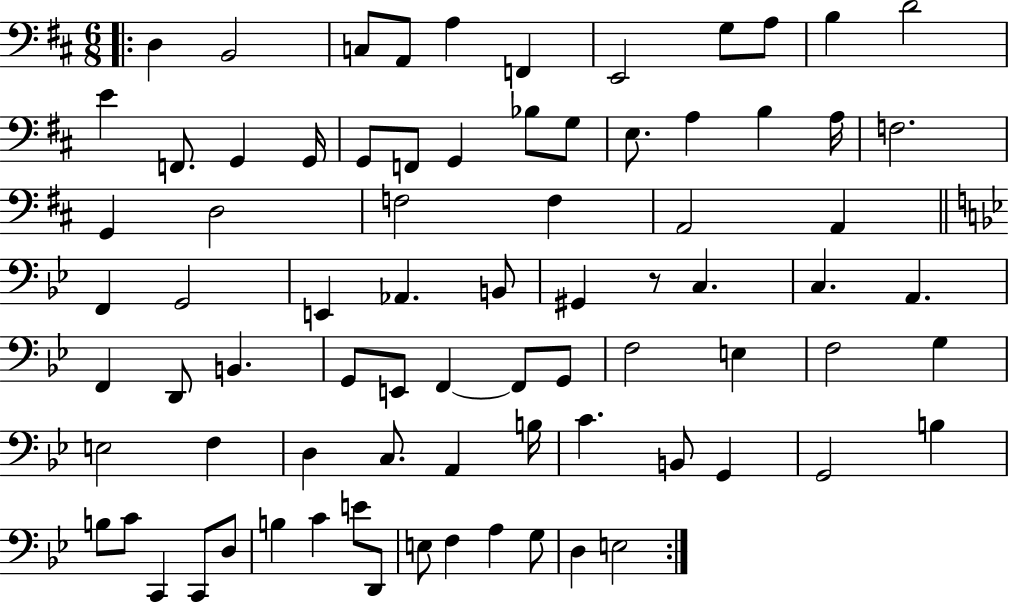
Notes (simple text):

D3/q B2/h C3/e A2/e A3/q F2/q E2/h G3/e A3/e B3/q D4/h E4/q F2/e. G2/q G2/s G2/e F2/e G2/q Bb3/e G3/e E3/e. A3/q B3/q A3/s F3/h. G2/q D3/h F3/h F3/q A2/h A2/q F2/q G2/h E2/q Ab2/q. B2/e G#2/q R/e C3/q. C3/q. A2/q. F2/q D2/e B2/q. G2/e E2/e F2/q F2/e G2/e F3/h E3/q F3/h G3/q E3/h F3/q D3/q C3/e. A2/q B3/s C4/q. B2/e G2/q G2/h B3/q B3/e C4/e C2/q C2/e D3/e B3/q C4/q E4/e D2/e E3/e F3/q A3/q G3/e D3/q E3/h